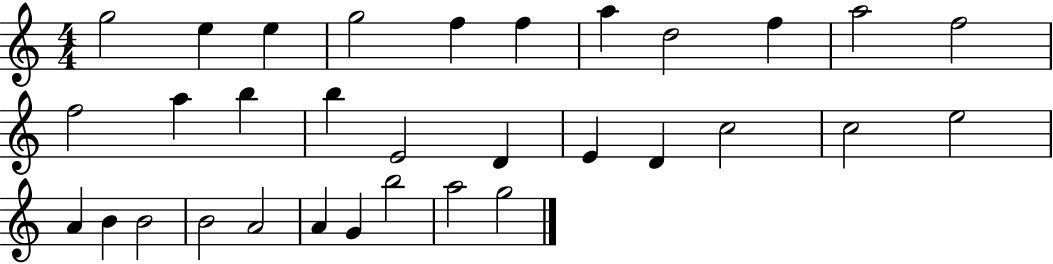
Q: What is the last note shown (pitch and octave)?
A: G5